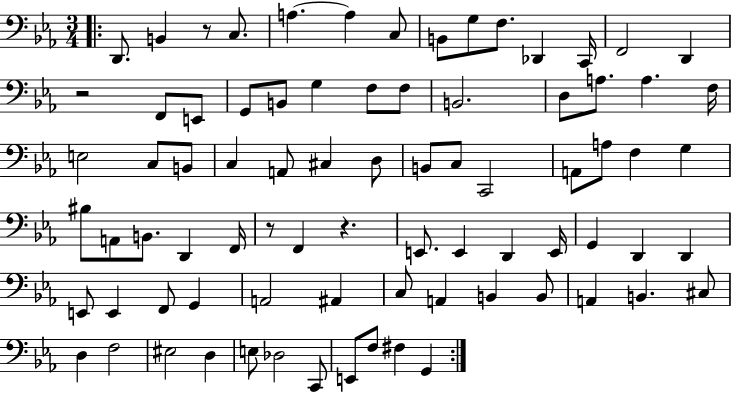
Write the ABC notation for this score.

X:1
T:
M:3/4
L:1/8
K:Eb clef=bass
|: D,,3/2 =B,,2 z C,3/2 | =A,3- =A,2 C, | =B,, G, F,3/2 _D,,2 C,,/2 | F,,4 D,,2 |
z4 F,, =E,, | G,, =B,, G,2 F, F, | =B,,6 | D, =A,3/2 =A,3 F,/2 |
=E,4 C, =B,, | C,2 =A,, ^C,2 D, | =B,, C, C,,4 | =A,, =A, F,2 G,2 |
^B, =A,, =B,,3/2 D,,2 F,,/2 | z F,,2 z3 | =E,,3/2 =E,,2 D,,2 =E,,/2 | G,,2 D,,2 D,,2 |
=E,, =E,,2 F,, G,,2 | =A,,4 ^A,,2 | C, =A,,2 =B,,2 =B,, | =A,,2 =B,,3 ^C, |
D,2 F,4 | ^E,4 D,2 | =E, _D,4 C,, | =E,, F, ^F,2 G,,2 :|